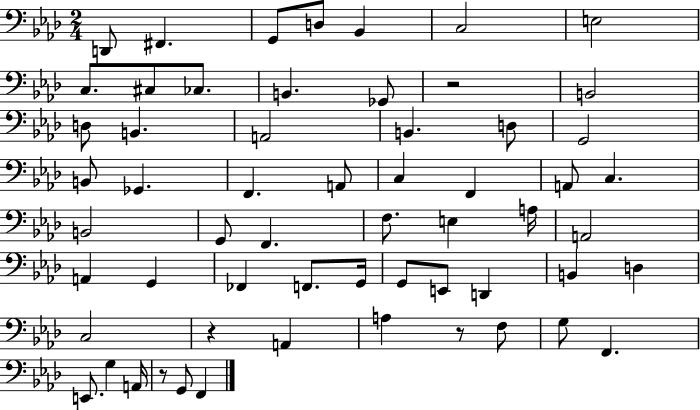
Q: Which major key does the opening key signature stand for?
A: Ab major